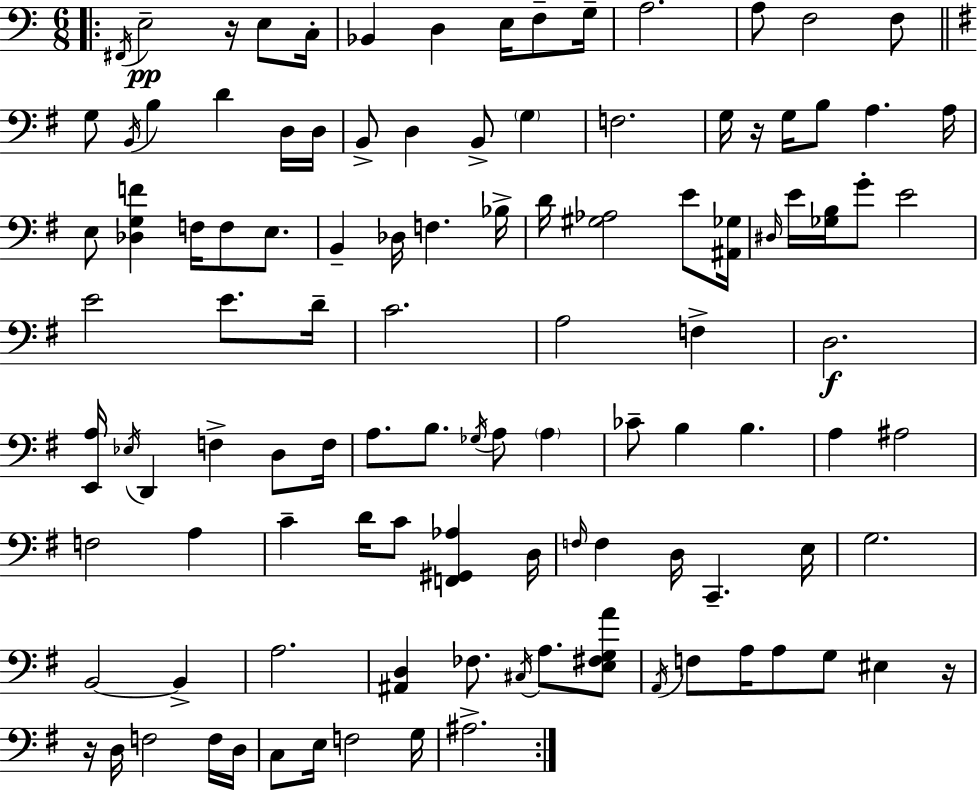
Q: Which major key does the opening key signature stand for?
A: C major